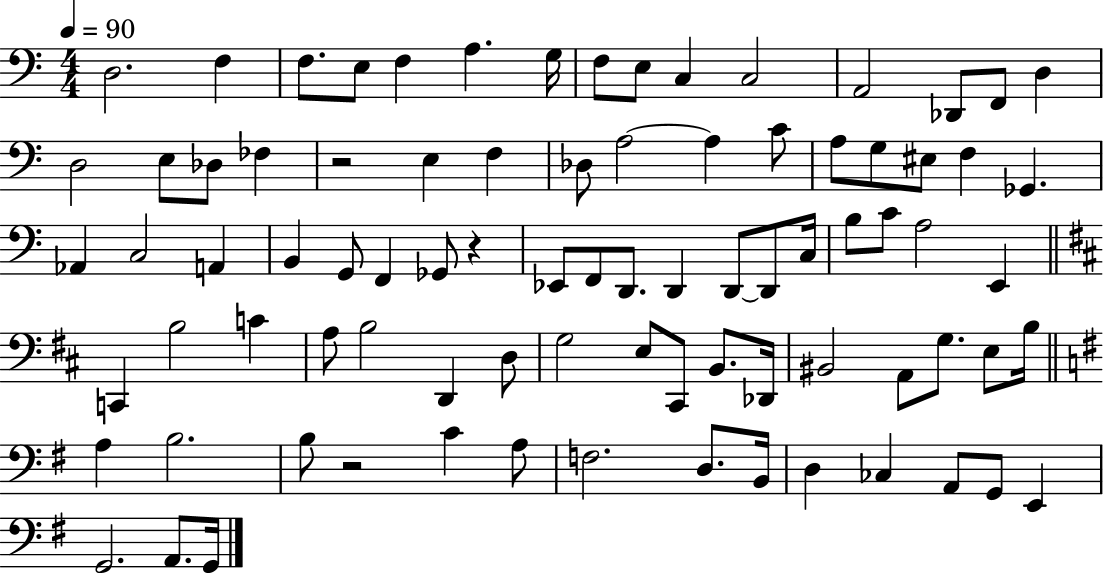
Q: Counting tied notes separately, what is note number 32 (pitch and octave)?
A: C3